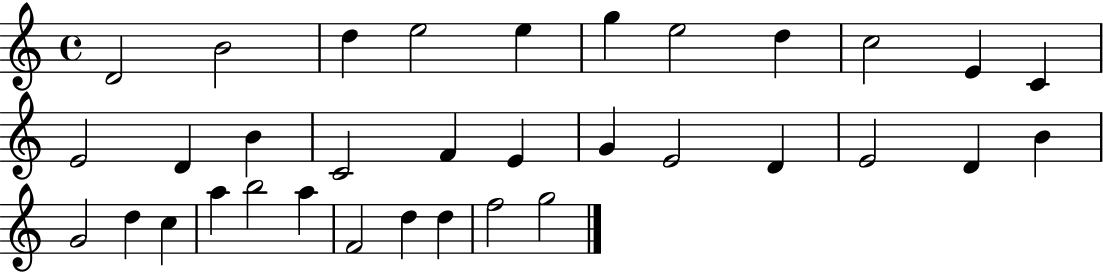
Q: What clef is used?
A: treble